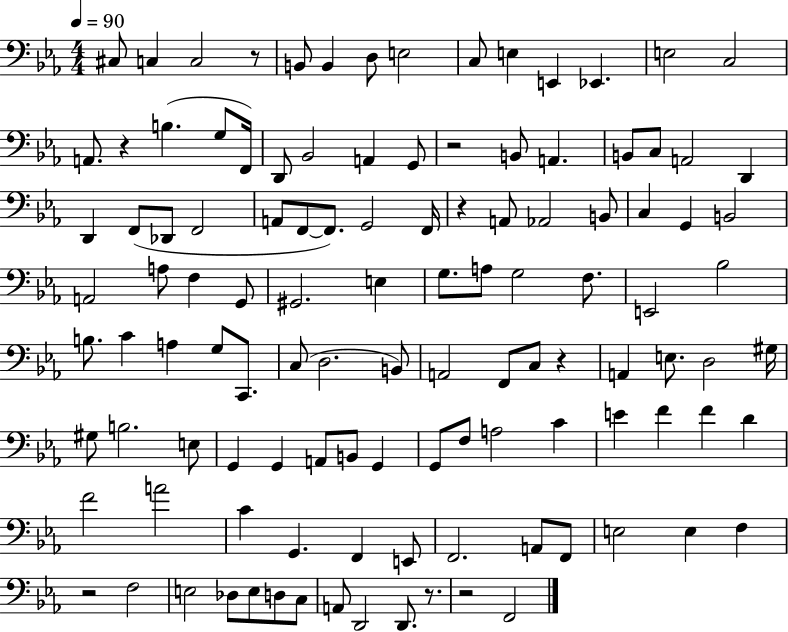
{
  \clef bass
  \numericTimeSignature
  \time 4/4
  \key ees \major
  \tempo 4 = 90
  cis8 c4 c2 r8 | b,8 b,4 d8 e2 | c8 e4 e,4 ees,4. | e2 c2 | \break a,8. r4 b4.( g8 f,16) | d,8 bes,2 a,4 g,8 | r2 b,8 a,4. | b,8 c8 a,2 d,4 | \break d,4 f,8( des,8 f,2 | a,8 f,8~ f,8.) g,2 f,16 | r4 a,8 aes,2 b,8 | c4 g,4 b,2 | \break a,2 a8 f4 g,8 | gis,2. e4 | g8. a8 g2 f8. | e,2 bes2 | \break b8. c'4 a4 g8 c,8. | c8( d2. b,8) | a,2 f,8 c8 r4 | a,4 e8. d2 gis16 | \break gis8 b2. e8 | g,4 g,4 a,8 b,8 g,4 | g,8 f8 a2 c'4 | e'4 f'4 f'4 d'4 | \break f'2 a'2 | c'4 g,4. f,4 e,8 | f,2. a,8 f,8 | e2 e4 f4 | \break r2 f2 | e2 des8 e8 d8 c8 | a,8 d,2 d,8. r8. | r2 f,2 | \break \bar "|."
}